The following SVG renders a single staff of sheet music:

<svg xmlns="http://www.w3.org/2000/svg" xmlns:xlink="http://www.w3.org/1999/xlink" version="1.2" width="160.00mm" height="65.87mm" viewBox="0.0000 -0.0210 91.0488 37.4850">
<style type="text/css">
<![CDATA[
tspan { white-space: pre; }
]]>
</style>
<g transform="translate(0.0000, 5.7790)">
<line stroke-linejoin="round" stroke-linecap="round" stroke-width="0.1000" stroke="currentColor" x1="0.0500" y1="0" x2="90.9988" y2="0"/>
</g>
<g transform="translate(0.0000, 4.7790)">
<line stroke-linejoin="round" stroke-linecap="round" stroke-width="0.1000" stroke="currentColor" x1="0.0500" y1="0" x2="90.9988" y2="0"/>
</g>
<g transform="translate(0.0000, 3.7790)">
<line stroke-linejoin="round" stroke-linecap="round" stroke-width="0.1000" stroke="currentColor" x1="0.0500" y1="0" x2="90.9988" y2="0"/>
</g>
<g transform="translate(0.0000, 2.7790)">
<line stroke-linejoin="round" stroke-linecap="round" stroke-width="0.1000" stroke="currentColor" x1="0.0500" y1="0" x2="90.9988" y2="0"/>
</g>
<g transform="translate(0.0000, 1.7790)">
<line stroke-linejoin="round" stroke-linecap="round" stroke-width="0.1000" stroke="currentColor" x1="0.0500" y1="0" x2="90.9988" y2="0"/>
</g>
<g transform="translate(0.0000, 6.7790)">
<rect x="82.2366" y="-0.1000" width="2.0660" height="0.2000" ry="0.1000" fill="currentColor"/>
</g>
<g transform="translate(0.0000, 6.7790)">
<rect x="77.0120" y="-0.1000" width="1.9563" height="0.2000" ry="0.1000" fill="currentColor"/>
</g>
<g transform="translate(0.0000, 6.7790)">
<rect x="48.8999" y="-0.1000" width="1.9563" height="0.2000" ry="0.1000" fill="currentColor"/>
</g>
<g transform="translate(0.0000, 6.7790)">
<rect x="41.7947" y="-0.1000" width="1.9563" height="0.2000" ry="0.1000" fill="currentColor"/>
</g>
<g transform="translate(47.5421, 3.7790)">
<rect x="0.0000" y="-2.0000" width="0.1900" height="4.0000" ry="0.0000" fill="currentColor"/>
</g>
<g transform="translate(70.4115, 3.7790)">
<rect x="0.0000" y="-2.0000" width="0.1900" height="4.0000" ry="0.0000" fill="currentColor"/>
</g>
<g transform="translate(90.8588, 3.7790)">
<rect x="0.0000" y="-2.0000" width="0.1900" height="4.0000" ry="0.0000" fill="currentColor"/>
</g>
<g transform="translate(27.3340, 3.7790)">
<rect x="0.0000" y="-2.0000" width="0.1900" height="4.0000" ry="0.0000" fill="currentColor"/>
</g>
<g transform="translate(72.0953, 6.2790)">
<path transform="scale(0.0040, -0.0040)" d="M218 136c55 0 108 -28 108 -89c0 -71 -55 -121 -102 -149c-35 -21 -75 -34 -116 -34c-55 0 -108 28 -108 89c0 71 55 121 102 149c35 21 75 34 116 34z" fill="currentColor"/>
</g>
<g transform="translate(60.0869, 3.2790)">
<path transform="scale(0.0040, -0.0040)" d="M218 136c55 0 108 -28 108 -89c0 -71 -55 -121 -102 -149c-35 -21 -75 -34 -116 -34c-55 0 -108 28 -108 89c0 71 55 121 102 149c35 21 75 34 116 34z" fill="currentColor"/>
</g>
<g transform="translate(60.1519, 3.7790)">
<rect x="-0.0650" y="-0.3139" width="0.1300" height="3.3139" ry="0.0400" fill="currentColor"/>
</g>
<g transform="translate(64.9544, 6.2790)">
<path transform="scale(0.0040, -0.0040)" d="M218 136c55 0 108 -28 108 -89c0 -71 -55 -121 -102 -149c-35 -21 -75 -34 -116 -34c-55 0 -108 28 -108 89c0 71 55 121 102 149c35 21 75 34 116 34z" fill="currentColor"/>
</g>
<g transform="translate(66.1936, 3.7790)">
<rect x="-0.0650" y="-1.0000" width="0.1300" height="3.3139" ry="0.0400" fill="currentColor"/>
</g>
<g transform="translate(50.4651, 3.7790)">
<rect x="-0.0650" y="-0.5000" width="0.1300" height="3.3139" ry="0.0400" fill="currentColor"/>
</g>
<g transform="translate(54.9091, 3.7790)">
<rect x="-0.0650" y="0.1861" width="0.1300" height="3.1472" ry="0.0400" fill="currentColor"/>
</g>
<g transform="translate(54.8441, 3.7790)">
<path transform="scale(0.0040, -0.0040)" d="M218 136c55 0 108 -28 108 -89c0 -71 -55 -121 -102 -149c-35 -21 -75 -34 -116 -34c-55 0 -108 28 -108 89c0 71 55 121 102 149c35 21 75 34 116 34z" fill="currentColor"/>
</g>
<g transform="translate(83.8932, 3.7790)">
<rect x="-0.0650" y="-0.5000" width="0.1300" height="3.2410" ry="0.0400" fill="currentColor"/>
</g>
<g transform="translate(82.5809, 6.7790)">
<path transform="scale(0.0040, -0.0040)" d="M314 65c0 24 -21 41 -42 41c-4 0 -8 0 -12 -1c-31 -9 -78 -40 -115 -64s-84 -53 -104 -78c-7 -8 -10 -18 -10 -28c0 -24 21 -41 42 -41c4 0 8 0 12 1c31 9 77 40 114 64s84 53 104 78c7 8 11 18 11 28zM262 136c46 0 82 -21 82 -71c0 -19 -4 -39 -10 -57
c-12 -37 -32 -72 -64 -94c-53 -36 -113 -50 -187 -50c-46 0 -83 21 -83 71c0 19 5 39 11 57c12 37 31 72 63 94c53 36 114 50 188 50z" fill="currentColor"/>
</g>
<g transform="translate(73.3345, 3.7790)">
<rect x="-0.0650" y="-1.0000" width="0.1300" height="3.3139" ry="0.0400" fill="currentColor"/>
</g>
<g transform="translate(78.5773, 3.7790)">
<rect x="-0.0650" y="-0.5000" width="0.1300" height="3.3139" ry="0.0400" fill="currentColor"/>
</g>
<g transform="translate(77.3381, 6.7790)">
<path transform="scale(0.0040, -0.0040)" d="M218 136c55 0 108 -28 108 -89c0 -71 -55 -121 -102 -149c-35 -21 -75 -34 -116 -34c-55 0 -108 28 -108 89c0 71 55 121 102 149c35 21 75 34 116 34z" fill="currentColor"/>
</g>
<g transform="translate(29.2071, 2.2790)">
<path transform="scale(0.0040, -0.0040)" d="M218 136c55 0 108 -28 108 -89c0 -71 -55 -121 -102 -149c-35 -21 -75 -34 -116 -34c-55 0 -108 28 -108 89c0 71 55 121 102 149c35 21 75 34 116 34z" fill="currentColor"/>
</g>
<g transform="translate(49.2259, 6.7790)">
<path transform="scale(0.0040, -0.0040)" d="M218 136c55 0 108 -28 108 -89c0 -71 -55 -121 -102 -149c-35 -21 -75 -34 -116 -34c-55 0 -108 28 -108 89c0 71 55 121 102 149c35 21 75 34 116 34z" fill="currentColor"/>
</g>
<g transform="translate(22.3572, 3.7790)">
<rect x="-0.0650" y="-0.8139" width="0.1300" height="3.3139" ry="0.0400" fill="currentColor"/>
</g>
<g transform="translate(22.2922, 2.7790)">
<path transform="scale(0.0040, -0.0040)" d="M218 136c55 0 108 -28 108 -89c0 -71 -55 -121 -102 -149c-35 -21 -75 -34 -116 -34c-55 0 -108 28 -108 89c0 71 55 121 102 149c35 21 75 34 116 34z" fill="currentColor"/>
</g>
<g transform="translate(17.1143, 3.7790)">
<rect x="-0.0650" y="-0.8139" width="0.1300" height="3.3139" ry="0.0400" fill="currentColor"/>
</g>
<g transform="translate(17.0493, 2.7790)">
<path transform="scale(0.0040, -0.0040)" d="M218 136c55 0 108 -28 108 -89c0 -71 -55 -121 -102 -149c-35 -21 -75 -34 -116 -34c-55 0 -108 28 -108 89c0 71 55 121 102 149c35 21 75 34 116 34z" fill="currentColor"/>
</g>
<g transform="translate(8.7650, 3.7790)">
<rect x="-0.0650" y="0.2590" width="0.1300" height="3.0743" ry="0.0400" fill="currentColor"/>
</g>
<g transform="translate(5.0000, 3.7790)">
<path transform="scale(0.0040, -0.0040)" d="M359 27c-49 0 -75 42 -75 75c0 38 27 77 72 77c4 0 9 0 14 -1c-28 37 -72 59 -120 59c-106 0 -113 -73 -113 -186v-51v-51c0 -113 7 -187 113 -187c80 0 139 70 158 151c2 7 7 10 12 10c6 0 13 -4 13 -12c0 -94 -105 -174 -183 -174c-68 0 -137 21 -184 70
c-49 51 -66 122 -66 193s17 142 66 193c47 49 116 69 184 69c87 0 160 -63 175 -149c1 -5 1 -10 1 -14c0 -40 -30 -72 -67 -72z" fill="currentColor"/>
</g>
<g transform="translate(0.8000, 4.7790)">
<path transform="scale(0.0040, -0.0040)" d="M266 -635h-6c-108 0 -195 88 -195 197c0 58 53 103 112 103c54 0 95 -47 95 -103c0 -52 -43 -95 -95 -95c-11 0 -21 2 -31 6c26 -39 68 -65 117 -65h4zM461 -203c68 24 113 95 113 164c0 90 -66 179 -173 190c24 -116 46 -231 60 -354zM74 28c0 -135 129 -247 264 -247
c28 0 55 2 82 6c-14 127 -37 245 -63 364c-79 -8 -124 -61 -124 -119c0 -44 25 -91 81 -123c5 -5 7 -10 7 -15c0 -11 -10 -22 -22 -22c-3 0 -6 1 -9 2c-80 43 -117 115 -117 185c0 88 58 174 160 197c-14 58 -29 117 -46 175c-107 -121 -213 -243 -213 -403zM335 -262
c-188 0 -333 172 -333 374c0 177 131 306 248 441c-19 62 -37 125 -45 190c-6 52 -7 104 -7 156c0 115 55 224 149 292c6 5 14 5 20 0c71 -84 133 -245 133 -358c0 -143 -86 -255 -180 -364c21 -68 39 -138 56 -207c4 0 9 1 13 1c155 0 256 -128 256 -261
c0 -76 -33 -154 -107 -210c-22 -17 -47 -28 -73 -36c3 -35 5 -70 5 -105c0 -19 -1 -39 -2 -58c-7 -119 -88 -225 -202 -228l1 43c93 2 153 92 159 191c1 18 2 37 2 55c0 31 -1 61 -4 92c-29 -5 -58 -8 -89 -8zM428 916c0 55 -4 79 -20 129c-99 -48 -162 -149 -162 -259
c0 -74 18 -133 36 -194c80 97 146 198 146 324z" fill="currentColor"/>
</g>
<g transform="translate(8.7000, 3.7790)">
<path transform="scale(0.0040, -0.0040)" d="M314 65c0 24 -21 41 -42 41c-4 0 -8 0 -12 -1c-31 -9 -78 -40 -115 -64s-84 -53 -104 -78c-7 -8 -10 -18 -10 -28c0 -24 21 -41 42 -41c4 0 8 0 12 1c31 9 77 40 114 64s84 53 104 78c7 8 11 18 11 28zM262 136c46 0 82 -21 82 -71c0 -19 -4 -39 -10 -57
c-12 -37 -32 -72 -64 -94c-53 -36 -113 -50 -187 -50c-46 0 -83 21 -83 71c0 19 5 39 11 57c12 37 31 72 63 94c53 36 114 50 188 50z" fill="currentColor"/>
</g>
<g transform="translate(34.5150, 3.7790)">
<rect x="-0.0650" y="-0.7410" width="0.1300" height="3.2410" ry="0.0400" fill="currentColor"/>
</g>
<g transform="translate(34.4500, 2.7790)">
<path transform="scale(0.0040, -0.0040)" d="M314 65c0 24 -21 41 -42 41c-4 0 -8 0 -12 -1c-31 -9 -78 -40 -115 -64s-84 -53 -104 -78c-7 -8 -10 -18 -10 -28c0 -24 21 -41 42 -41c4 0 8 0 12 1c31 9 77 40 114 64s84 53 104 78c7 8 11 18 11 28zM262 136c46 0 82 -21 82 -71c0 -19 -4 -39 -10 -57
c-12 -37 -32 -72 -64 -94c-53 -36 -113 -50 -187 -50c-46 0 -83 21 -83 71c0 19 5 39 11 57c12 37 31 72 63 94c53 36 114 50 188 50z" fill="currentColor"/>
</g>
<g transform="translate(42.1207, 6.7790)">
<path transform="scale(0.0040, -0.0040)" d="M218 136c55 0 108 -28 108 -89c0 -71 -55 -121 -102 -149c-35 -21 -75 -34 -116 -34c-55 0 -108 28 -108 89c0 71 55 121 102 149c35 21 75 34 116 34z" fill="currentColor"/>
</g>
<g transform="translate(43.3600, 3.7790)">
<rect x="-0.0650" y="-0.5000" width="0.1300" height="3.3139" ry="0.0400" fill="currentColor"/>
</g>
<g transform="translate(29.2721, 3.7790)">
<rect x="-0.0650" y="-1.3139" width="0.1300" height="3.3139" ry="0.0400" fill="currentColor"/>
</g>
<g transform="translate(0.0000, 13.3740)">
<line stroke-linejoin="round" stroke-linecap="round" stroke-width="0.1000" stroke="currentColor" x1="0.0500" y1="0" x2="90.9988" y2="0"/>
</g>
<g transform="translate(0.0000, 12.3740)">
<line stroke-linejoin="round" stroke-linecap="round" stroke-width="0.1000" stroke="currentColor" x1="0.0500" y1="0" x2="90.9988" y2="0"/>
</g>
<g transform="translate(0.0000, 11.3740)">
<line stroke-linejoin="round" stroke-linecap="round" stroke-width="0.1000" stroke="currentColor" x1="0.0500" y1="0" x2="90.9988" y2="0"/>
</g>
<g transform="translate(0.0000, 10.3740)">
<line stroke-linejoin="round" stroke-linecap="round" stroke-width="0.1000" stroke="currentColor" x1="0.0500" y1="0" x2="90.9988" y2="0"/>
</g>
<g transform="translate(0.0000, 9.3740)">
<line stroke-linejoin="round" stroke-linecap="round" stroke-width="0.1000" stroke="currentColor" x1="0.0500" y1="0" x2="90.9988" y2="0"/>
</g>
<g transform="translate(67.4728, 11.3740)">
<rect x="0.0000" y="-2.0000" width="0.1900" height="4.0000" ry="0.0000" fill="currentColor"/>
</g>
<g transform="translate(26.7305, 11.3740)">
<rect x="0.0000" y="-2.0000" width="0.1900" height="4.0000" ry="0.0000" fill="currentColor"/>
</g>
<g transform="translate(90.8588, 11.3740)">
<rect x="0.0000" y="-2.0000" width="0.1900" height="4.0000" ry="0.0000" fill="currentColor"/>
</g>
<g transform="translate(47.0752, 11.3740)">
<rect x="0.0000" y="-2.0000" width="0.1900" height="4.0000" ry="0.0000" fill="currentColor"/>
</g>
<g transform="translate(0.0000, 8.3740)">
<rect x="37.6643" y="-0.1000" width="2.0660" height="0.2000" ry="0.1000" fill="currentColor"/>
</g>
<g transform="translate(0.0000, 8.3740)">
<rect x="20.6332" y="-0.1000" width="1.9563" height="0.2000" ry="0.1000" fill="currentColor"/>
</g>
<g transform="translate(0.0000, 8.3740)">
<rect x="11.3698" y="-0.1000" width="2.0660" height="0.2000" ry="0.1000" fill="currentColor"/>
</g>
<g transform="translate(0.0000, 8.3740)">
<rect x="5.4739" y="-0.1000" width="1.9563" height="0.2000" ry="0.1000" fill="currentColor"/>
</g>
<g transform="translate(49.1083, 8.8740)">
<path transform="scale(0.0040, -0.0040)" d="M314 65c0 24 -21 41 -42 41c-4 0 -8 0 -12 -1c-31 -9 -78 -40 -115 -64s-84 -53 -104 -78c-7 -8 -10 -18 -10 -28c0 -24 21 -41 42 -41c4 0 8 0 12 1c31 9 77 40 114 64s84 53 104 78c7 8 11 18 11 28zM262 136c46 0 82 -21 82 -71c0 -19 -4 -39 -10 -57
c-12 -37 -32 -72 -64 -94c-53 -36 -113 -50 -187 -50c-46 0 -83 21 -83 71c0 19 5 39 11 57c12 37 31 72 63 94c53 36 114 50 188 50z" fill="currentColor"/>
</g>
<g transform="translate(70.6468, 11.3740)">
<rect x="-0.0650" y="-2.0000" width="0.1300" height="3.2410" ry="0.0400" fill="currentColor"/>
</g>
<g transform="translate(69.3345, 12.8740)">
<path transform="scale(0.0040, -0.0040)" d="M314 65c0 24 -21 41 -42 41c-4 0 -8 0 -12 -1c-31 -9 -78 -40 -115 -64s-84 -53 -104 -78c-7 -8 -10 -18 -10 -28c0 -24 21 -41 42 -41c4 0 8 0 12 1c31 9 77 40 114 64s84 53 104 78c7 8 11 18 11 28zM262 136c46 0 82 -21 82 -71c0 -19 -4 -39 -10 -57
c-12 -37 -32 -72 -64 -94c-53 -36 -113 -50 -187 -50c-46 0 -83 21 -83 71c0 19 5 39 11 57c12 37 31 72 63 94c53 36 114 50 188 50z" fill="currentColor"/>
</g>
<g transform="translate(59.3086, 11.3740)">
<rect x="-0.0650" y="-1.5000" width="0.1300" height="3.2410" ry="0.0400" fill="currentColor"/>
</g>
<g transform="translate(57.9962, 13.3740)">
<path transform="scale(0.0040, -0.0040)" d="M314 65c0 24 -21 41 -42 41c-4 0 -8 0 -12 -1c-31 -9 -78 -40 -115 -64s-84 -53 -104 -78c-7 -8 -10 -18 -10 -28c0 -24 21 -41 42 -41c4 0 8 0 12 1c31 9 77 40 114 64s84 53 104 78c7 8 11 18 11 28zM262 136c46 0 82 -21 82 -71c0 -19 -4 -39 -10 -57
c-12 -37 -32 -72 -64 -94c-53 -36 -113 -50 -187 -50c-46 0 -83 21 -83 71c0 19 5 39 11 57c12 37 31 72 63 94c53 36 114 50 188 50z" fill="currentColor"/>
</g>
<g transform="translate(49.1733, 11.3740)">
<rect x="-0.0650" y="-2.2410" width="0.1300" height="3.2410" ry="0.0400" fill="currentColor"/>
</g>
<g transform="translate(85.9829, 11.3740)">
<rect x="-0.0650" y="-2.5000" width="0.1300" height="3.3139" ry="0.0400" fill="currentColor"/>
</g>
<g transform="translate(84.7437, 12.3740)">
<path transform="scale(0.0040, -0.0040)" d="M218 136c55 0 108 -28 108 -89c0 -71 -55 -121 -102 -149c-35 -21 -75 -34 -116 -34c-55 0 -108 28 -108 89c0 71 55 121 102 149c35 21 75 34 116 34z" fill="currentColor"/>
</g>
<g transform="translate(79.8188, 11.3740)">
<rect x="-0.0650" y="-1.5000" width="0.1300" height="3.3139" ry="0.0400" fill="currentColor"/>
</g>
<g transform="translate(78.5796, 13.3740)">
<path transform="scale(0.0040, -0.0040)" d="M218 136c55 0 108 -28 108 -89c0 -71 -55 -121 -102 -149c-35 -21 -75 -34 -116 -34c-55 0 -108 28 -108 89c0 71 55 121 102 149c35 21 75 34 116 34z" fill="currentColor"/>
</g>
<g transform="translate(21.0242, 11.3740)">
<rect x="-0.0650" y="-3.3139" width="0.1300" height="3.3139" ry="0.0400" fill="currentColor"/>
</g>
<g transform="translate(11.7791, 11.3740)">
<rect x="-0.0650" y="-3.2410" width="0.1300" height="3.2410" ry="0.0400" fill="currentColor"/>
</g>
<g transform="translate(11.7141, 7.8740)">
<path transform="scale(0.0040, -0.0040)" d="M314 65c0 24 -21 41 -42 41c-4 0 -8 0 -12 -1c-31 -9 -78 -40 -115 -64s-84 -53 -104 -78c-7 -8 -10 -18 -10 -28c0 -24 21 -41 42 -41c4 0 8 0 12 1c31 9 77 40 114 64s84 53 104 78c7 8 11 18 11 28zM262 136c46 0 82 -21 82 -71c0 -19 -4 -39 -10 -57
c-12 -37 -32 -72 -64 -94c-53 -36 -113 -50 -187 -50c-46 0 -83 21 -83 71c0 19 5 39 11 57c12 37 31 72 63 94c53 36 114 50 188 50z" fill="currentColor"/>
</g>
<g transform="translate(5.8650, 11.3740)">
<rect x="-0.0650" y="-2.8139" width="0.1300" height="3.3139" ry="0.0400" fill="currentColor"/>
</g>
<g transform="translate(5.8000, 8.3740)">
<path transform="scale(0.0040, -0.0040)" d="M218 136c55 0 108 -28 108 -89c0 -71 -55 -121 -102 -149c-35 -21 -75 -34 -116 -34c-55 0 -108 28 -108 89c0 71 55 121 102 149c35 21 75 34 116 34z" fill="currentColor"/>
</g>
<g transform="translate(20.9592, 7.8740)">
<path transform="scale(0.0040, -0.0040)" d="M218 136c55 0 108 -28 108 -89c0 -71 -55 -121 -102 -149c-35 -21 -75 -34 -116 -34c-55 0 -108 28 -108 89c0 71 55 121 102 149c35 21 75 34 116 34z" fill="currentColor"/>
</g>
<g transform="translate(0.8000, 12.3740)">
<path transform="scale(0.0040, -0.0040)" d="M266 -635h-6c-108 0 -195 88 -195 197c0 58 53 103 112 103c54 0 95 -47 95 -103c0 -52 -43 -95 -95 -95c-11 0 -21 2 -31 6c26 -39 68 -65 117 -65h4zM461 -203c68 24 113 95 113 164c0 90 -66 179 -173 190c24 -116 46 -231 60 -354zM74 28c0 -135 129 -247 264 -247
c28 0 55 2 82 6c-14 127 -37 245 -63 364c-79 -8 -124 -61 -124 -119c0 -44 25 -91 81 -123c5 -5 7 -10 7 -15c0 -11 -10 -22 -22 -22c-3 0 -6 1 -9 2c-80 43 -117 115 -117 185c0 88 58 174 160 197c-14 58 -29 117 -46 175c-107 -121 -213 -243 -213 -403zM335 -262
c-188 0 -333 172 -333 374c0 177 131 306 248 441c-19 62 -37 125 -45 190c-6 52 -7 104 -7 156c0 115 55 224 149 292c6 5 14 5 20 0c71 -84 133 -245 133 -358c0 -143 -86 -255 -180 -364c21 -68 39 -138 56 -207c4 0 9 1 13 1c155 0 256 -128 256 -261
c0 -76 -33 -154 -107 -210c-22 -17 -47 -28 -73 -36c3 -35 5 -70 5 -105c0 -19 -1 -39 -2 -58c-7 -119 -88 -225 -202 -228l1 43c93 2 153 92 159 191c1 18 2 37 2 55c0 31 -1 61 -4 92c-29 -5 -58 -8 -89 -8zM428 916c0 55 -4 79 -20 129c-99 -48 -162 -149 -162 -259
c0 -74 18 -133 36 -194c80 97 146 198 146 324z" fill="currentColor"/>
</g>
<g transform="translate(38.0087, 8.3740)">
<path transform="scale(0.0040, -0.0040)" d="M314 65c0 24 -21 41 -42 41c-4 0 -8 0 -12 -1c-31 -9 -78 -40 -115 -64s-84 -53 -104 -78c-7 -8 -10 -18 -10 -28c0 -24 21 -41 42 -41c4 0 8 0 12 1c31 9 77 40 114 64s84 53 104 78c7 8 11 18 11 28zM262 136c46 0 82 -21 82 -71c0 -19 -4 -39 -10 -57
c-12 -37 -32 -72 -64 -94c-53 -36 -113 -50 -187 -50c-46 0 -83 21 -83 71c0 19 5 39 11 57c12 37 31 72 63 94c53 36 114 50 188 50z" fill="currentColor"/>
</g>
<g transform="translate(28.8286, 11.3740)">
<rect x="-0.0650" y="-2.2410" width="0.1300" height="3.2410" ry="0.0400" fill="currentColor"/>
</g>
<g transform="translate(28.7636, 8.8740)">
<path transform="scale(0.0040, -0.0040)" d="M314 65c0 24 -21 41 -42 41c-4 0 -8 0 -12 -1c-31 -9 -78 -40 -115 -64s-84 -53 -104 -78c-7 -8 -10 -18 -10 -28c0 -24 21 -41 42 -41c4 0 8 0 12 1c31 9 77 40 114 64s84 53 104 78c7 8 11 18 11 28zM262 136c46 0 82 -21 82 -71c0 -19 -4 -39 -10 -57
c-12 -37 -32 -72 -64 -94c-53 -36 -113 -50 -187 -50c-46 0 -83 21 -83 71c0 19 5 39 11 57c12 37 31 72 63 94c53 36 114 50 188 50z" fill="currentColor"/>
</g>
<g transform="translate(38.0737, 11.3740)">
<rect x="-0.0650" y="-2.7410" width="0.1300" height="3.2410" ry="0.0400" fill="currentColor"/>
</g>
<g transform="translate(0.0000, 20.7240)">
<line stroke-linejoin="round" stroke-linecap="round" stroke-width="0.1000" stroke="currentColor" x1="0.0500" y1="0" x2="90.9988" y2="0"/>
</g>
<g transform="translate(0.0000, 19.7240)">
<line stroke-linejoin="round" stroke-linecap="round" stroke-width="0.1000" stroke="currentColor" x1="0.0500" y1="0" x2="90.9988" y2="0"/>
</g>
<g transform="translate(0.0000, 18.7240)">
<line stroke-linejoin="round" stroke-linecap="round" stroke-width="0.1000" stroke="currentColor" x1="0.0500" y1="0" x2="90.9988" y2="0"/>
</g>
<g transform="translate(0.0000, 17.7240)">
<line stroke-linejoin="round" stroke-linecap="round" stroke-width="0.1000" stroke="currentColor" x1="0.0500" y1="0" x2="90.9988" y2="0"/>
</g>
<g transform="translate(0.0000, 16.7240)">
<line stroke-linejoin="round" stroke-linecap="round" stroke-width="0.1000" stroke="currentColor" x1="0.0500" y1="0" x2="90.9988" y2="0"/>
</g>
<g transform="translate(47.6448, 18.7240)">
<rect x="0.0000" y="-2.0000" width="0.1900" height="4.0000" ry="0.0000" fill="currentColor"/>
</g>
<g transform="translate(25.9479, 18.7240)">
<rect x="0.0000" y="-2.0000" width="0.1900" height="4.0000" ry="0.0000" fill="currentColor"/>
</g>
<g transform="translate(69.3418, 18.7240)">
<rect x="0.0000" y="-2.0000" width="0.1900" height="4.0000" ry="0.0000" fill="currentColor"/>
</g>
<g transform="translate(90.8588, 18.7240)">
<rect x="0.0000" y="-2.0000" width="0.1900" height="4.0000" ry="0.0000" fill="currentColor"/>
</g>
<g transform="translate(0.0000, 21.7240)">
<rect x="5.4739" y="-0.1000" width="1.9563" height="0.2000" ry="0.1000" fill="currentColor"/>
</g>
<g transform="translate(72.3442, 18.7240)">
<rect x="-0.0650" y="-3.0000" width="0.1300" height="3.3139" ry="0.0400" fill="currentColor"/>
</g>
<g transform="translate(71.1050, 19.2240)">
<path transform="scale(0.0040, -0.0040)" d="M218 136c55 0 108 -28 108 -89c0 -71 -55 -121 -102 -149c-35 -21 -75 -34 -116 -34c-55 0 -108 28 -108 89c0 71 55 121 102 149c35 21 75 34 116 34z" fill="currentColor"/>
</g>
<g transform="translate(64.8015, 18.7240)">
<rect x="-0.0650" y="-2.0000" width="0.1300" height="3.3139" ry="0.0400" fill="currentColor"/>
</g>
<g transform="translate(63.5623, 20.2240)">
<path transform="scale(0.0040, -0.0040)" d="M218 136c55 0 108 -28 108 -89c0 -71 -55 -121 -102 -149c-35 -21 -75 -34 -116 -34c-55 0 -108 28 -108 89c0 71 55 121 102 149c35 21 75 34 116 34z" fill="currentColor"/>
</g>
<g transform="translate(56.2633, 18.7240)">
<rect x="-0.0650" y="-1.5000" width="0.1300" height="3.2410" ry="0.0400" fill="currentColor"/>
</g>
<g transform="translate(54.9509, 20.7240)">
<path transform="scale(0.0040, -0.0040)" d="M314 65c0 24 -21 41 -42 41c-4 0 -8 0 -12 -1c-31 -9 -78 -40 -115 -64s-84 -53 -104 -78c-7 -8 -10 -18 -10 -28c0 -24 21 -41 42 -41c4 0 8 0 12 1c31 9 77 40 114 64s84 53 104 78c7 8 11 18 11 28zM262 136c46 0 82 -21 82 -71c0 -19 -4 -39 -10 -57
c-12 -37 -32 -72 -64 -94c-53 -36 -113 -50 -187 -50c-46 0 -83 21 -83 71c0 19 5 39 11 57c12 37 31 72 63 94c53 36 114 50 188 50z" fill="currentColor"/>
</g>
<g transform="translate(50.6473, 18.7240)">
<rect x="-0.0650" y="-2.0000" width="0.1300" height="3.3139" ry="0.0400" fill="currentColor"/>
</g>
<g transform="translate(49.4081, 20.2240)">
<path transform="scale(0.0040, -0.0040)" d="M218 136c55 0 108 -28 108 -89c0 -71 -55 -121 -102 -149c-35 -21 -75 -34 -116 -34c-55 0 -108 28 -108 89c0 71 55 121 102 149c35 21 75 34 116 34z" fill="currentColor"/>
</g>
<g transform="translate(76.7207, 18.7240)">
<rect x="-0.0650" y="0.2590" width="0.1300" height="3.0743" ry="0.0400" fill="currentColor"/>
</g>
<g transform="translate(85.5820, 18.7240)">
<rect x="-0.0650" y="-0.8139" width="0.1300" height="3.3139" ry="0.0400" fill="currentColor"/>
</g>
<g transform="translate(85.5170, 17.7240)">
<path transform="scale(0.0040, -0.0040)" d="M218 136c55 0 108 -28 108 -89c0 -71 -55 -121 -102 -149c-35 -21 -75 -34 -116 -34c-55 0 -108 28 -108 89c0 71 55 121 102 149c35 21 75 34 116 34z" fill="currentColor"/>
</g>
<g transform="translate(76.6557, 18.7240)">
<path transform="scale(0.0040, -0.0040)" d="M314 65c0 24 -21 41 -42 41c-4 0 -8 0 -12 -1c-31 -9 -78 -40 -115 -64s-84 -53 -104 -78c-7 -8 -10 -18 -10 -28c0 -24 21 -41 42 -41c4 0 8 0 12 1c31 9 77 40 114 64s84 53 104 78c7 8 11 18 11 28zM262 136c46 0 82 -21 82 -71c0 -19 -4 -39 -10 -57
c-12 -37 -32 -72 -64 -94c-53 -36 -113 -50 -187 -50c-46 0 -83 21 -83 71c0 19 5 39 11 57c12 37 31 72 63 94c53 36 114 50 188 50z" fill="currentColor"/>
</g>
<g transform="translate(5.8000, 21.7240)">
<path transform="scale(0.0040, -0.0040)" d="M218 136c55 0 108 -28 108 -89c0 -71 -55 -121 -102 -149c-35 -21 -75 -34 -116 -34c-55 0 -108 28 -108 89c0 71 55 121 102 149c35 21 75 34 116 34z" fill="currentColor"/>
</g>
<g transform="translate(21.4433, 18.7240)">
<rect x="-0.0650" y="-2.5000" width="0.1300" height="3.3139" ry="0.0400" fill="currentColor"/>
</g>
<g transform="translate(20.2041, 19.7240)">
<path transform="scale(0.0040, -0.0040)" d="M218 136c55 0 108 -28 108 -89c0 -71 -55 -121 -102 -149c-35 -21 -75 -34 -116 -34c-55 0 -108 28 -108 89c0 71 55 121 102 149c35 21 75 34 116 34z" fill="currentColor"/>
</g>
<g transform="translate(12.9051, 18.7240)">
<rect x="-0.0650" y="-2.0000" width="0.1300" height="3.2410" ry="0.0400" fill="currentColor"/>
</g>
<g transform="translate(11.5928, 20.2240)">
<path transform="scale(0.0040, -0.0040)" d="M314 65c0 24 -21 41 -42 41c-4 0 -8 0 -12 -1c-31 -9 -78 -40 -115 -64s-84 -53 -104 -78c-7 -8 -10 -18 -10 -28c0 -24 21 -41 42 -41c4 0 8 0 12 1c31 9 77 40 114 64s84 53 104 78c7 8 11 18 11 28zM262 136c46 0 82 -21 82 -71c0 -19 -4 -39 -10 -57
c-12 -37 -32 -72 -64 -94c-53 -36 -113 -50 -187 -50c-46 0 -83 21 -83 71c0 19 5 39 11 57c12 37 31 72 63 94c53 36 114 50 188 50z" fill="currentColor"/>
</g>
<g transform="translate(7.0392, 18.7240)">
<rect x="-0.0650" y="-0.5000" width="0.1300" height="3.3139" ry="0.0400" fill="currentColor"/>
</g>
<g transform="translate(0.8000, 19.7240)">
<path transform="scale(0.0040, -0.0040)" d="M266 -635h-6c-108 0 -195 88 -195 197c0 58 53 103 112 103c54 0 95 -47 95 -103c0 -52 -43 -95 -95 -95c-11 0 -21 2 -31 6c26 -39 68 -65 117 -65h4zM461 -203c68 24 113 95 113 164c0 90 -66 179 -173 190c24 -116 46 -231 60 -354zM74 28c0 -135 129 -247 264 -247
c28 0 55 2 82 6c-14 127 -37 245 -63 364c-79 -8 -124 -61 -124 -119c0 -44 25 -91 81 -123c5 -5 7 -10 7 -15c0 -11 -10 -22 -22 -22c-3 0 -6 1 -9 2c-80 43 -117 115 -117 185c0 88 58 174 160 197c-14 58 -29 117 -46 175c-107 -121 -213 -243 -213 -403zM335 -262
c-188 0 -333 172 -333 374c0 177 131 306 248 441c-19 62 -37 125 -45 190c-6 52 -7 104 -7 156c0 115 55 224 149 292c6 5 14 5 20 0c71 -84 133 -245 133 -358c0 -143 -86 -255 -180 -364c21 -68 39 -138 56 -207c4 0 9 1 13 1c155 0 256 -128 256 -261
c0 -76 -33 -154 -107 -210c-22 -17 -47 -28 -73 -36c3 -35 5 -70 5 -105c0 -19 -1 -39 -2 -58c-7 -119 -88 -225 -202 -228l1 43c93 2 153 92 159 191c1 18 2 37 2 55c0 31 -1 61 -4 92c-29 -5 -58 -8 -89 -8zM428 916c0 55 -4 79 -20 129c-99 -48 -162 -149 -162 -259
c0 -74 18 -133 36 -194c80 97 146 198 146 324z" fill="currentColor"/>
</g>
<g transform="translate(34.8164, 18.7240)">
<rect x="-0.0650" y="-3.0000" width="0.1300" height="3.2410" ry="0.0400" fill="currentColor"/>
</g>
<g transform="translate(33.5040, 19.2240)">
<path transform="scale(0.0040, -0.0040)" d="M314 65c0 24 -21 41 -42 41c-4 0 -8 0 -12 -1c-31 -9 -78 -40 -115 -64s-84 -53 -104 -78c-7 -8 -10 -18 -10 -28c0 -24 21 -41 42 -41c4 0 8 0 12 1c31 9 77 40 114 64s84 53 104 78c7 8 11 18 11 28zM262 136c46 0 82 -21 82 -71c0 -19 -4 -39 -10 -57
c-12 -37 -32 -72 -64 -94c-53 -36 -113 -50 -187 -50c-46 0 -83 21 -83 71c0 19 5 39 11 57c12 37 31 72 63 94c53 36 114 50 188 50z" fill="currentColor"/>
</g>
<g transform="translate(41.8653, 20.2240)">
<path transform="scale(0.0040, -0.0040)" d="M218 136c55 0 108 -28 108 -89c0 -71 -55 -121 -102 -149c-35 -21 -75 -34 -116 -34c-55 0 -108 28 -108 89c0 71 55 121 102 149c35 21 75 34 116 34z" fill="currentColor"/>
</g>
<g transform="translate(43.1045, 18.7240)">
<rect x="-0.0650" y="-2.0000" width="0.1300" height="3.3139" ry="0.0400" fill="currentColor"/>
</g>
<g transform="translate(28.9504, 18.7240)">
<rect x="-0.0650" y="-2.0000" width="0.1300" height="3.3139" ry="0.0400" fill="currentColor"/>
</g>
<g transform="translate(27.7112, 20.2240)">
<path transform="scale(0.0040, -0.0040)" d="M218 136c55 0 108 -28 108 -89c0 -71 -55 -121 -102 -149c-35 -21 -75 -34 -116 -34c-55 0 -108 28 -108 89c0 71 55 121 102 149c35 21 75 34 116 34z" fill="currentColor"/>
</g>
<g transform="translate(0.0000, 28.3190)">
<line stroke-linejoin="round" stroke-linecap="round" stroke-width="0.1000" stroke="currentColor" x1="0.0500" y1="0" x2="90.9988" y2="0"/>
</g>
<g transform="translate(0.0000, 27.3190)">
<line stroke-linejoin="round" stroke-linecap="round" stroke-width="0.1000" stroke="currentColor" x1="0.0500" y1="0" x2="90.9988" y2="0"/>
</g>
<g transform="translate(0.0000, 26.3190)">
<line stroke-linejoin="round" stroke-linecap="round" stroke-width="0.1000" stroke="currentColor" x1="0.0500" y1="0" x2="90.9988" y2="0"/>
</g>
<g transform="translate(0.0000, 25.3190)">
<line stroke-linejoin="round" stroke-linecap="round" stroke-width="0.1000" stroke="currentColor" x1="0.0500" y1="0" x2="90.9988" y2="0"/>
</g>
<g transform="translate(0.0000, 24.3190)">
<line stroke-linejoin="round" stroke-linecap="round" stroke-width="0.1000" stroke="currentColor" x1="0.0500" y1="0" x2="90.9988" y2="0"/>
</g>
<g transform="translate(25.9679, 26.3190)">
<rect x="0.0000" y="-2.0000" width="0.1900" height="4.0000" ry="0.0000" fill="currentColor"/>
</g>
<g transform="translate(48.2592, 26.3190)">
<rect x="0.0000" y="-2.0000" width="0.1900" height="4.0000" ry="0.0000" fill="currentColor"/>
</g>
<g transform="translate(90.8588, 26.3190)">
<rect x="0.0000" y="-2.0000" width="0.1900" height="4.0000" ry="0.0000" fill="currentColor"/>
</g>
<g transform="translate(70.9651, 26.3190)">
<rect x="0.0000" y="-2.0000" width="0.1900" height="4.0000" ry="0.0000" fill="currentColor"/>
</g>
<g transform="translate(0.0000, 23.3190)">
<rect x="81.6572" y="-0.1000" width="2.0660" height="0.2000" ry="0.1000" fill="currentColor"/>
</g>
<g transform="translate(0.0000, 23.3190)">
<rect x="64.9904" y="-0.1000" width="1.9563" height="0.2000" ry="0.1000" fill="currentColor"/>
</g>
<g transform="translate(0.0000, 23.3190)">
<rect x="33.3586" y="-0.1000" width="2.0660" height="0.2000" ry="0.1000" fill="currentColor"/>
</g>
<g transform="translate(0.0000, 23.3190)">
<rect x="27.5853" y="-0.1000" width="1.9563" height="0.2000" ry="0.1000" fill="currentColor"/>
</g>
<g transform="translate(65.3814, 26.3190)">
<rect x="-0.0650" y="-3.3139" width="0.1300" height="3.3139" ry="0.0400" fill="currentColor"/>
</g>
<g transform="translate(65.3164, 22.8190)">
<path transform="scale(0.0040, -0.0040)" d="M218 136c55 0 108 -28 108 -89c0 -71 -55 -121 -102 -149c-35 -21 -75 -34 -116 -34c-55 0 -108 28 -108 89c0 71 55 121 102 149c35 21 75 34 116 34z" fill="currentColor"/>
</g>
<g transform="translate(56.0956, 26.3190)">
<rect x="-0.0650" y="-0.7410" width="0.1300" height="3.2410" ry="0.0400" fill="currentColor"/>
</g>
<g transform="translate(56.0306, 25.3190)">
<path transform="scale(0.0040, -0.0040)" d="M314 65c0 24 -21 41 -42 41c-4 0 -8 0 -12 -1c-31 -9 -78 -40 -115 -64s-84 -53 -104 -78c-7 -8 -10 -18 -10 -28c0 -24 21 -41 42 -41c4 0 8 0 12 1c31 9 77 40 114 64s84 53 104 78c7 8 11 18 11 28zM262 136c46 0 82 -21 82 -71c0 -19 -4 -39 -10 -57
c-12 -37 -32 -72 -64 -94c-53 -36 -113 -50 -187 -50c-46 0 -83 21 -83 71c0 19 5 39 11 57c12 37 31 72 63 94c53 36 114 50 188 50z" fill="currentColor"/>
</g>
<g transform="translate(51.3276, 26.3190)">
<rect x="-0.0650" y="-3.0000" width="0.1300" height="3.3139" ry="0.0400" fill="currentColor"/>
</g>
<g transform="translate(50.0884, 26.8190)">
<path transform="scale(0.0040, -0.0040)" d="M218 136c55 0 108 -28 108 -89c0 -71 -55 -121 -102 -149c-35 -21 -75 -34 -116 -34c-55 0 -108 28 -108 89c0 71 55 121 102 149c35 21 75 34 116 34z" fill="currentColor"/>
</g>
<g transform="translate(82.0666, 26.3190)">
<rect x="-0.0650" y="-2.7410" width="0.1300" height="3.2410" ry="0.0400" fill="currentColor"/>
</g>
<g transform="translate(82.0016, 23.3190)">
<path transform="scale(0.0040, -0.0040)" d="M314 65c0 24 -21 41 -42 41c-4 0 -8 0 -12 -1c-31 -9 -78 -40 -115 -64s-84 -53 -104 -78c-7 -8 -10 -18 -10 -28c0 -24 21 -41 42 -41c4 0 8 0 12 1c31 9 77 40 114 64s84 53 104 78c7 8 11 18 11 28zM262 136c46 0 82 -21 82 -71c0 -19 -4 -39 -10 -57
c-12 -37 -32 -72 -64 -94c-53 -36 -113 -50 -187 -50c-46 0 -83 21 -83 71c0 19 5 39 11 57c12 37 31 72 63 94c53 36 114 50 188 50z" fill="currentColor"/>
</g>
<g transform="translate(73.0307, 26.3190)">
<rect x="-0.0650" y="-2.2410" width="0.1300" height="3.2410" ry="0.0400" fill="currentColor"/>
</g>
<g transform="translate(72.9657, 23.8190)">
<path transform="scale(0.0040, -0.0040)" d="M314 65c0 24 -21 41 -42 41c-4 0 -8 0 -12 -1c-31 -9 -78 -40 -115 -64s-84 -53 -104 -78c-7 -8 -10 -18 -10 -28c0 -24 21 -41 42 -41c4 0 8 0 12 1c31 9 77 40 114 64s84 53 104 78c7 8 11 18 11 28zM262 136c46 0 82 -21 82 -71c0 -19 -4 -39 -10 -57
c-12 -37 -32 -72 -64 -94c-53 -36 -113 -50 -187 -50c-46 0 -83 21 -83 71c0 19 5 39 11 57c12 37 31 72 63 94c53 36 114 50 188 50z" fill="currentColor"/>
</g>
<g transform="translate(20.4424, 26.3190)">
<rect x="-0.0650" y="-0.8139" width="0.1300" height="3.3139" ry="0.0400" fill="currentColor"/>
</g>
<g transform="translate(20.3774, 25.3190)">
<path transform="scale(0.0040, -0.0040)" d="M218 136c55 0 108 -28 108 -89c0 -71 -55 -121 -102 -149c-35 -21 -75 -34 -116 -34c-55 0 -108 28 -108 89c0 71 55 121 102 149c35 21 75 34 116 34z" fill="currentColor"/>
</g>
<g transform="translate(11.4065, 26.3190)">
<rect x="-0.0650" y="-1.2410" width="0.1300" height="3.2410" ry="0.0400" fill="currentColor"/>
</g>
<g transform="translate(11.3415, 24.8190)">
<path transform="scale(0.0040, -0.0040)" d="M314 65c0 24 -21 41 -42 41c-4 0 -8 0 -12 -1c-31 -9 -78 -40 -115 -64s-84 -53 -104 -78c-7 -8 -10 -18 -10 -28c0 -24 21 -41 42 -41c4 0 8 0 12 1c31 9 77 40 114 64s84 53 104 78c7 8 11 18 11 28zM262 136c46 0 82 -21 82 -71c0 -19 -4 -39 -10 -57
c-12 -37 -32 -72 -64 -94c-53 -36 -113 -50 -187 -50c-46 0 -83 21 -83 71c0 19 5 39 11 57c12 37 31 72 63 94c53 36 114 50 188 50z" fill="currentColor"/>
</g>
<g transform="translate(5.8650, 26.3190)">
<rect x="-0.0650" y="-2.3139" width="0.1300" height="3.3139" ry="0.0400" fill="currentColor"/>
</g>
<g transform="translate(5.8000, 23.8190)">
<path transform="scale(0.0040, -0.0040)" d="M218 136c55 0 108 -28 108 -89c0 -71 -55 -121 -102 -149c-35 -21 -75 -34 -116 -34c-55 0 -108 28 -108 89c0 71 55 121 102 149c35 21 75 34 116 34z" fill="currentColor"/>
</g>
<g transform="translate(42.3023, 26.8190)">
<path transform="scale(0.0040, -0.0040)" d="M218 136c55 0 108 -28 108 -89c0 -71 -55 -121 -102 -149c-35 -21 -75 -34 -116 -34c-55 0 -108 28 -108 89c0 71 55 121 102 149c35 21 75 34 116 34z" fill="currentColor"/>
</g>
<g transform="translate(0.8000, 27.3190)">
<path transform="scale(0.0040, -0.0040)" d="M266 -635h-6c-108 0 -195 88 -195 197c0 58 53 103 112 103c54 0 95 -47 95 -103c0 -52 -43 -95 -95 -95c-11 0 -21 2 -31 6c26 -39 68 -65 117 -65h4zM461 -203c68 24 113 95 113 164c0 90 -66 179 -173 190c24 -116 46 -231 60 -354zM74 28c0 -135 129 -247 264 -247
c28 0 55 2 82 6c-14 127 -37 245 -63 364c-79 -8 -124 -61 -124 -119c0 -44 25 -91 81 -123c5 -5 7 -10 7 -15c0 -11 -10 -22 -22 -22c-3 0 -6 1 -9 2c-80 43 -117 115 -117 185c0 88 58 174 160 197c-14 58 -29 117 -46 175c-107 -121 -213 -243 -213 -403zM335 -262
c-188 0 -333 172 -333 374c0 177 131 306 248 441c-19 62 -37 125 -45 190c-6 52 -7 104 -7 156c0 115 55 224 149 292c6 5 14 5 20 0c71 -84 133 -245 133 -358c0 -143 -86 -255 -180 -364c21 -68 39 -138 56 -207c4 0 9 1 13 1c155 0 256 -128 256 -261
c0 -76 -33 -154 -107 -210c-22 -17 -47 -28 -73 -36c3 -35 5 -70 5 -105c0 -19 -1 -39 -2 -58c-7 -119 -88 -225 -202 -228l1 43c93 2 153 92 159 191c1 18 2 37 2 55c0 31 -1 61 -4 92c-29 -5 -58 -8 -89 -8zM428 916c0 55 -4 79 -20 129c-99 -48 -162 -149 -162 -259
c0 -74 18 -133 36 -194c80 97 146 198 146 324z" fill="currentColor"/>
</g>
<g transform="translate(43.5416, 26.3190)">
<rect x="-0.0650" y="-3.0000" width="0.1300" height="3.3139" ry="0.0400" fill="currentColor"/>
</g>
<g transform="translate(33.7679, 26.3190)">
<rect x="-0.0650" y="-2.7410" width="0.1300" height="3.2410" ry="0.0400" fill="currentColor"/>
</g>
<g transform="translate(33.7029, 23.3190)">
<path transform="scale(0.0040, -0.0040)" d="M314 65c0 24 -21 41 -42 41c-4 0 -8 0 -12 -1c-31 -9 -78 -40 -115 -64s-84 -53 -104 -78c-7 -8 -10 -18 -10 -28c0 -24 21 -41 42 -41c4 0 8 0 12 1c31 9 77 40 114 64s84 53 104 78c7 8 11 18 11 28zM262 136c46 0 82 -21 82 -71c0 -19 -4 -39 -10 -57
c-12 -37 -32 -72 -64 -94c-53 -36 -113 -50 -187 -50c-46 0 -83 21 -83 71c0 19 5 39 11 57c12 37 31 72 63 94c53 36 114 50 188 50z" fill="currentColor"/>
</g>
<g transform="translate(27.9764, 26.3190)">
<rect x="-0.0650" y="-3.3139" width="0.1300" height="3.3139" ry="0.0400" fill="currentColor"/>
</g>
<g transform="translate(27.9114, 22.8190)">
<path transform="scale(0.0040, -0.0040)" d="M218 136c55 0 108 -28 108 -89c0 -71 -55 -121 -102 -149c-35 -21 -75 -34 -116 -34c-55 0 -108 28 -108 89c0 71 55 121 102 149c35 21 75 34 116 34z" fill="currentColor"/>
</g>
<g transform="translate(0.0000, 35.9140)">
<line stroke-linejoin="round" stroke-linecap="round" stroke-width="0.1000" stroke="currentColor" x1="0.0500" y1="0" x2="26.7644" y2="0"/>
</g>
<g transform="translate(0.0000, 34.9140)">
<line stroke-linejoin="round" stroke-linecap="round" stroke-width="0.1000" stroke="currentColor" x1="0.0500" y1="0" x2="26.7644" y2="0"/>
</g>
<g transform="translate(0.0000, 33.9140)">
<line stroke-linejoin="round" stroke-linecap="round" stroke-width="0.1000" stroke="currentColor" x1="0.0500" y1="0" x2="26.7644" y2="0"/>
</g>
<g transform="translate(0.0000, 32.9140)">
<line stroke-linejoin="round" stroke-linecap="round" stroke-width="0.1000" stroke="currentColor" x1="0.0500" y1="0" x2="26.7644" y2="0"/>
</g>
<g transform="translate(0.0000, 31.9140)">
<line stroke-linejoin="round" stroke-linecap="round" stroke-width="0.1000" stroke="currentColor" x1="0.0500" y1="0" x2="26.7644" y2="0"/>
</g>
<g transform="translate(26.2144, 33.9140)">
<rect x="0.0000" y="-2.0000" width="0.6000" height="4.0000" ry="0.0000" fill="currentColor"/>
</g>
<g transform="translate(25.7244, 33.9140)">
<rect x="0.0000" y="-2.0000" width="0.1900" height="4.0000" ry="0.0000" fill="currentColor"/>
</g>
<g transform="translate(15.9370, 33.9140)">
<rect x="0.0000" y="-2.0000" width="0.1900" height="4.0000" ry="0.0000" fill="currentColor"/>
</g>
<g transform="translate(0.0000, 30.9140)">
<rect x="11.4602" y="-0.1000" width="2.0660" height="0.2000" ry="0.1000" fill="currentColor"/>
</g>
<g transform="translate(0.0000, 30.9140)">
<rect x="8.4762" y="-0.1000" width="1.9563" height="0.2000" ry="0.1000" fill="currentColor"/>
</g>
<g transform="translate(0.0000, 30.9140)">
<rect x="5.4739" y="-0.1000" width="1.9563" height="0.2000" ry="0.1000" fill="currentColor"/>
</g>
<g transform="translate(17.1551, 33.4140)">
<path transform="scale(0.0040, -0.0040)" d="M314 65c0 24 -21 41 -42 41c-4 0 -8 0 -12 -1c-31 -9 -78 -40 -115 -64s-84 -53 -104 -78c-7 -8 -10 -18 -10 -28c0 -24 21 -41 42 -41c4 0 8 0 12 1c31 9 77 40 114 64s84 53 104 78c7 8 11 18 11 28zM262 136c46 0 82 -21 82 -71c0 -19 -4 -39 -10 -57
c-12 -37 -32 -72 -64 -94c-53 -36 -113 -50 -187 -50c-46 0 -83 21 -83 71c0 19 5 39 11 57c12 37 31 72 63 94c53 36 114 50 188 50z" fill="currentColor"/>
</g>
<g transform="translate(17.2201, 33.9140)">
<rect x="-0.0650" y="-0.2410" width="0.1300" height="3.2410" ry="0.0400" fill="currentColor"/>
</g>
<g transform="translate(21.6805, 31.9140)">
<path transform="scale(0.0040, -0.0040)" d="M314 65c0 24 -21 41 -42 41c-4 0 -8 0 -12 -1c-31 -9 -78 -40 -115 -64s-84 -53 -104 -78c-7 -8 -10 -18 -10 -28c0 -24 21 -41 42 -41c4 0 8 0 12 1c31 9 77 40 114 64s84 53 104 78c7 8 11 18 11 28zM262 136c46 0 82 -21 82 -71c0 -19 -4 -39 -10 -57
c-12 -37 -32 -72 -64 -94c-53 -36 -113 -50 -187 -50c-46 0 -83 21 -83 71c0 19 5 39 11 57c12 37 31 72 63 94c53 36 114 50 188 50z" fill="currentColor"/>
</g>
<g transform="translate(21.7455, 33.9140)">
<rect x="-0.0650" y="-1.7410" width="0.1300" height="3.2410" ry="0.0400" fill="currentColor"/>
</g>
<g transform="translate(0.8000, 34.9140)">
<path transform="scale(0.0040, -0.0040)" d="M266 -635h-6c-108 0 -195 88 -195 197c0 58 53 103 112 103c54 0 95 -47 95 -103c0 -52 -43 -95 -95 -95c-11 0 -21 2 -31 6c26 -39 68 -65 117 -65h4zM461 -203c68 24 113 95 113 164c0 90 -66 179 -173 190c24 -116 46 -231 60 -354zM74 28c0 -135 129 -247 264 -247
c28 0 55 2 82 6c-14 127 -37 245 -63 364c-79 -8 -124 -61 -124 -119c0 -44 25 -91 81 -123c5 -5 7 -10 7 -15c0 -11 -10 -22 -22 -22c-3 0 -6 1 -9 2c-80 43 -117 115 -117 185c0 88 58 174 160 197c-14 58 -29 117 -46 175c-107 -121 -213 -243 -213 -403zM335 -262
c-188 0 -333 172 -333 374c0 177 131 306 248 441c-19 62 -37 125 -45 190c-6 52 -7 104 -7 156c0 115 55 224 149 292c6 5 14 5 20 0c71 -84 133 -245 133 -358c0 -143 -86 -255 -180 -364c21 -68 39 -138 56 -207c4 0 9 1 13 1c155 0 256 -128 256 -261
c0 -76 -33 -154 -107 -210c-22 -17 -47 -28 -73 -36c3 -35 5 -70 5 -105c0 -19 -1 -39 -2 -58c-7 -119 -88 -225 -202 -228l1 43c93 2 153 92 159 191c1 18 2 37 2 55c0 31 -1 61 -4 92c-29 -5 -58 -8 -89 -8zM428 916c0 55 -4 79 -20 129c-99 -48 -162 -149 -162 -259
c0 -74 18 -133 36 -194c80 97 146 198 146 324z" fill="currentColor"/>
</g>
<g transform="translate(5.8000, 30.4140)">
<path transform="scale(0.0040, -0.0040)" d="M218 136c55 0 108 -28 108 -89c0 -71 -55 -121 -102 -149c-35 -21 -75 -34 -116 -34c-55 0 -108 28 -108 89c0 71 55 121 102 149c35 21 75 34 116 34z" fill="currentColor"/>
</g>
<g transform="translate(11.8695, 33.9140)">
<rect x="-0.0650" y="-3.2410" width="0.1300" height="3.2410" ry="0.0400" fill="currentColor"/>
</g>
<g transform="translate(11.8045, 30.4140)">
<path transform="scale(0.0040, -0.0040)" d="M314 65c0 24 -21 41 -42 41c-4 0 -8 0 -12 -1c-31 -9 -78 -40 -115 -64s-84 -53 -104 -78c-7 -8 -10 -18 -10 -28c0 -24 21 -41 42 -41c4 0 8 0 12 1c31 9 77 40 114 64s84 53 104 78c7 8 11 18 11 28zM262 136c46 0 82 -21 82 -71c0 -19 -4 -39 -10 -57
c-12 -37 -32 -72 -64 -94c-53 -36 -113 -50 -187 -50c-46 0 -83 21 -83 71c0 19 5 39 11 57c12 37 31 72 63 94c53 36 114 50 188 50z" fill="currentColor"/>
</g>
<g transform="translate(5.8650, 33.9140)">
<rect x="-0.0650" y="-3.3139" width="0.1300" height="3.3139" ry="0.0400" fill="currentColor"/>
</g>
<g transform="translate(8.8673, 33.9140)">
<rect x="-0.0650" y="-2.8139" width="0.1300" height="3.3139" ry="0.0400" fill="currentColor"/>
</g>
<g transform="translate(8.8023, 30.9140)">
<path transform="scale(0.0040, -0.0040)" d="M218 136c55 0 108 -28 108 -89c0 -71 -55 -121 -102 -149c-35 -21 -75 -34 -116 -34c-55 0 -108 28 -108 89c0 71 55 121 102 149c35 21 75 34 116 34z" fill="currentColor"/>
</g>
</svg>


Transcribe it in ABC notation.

X:1
T:
M:C
L:1/8
K:C
B4 d2 d2 | e2 d4 C2 | C2 B2 c2 D2 | D2 C2 C4 |
a2 b4 b2 | g4 a4 | g4 E4 | F4 E2 G2 |
C2 F4 G2 | F2 A4 F2 | F2 E4 F2 | A2 B4 d2 |
g2 e4 d2 | b2 a4 A2 | A2 d4 b2 | g4 a4 |
b2 a2 b4 | c4 f4 |]